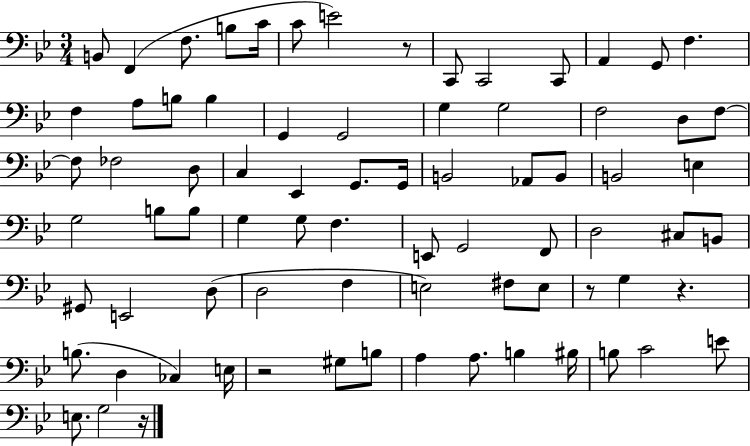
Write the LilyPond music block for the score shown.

{
  \clef bass
  \numericTimeSignature
  \time 3/4
  \key bes \major
  b,8 f,4( f8. b8 c'16 | c'8 e'2) r8 | c,8 c,2 c,8 | a,4 g,8 f4. | \break f4 a8 b8 b4 | g,4 g,2 | g4 g2 | f2 d8 f8~ | \break f8 fes2 d8 | c4 ees,4 g,8. g,16 | b,2 aes,8 b,8 | b,2 e4 | \break g2 b8 b8 | g4 g8 f4. | e,8 g,2 f,8 | d2 cis8 b,8 | \break gis,8 e,2 d8( | d2 f4 | e2) fis8 e8 | r8 g4 r4. | \break b8.( d4 ces4) e16 | r2 gis8 b8 | a4 a8. b4 bis16 | b8 c'2 e'8 | \break e8. g2 r16 | \bar "|."
}